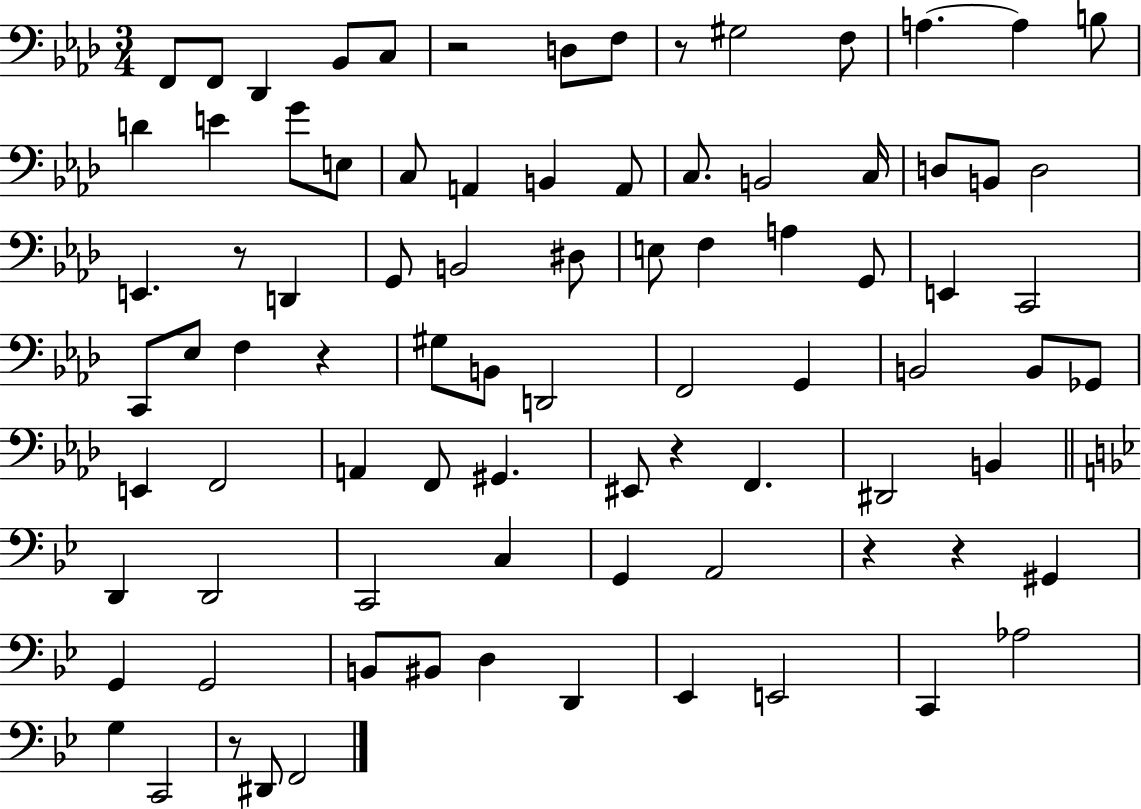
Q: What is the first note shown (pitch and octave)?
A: F2